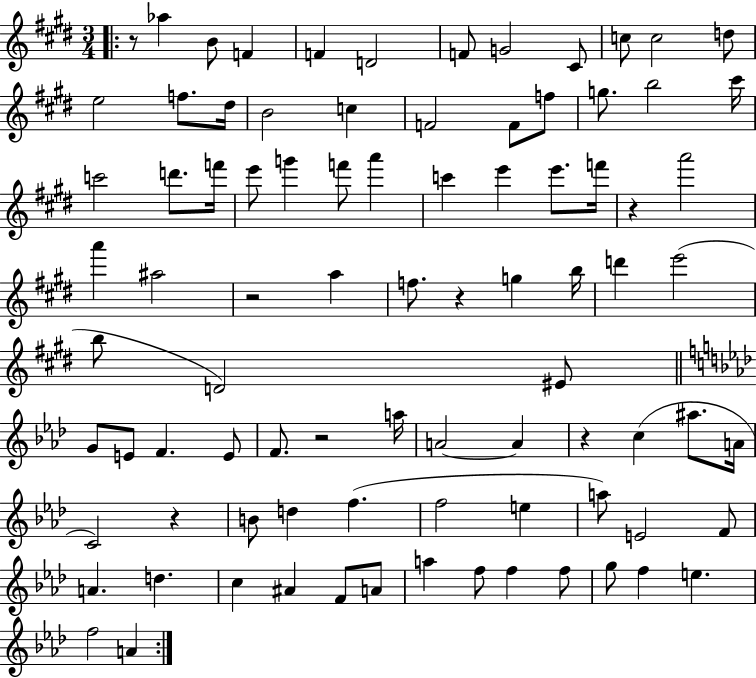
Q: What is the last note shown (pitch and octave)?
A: A4